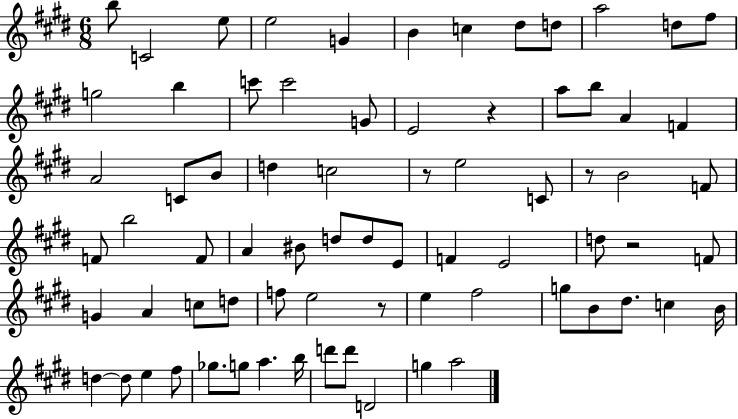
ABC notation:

X:1
T:
M:6/8
L:1/8
K:E
b =C4 e | e4 =G2 | B2 =c2 d =d | a4 =d f |
=g4 b2 | =c' =c'4 =G | E4 z2 | a b A2 =F2 |
A4 =C B | =d2 =c4 | z e4 =C | z B4 =F |
=F b4 =F | A2 ^B =d =d E | =F2 E4 | =d z4 =F |
=G2 A2 =c =d | =f e4 z | e2 f4 | =g B d3/2 =c2 B/2 |
=d2- =d e2 f | _g3/2 =g a3 b/2 | =d' =d' =D4 | =g2 a4 |]